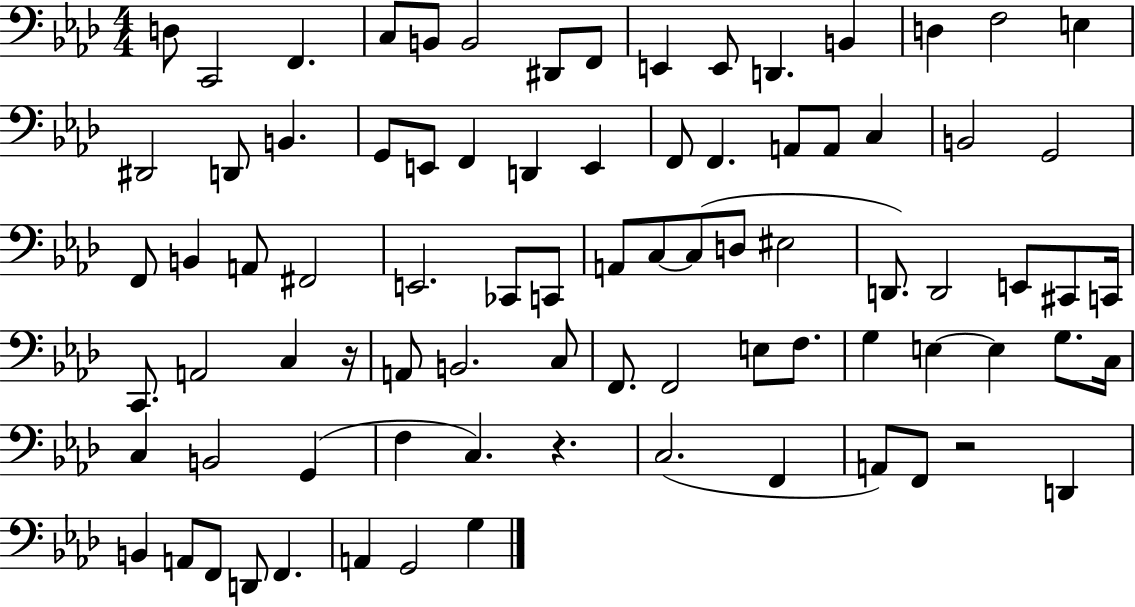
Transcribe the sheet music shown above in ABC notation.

X:1
T:
M:4/4
L:1/8
K:Ab clef=bass
=D, C,,4 F,,3 | C, =B,, =B,,4 ^D,, F,, | =E,,2 =E,, =D,,3 =B,,2 | =D,2 F,4 =E,2 |
^D,,4 =D,, =B,,3 | G,, =E,, F,,2 =D,,2 =E,,2 | F,, F,,3 =A,, =A,, C,2 | =B,,4 G,,4 |
F,, =B,,2 =A,, ^F,,4 | =E,,6 _C,, =C,, | =A,, C,- (C, =D, ^E,4 | =D,,3/2) =D,,4 =E,, ^C,, =C,,/2 |
C,,3/2 =A,,4 C,2 z/2 | =A,, =B,,6 C, | F,,3/2 F,,4 =E, F,3/2 | G,2 =E,2- =E,2 G,3/2 C,/2 |
C,2 =B,,4 (G,,2 | F,2 C,3) z3 | (C,6 F,,2 | =A,,) F,, z4 =D,,2 |
=B,,2 =A,, F,, =D,, F,,3 | =A,,2 G,,4 G,2 |]